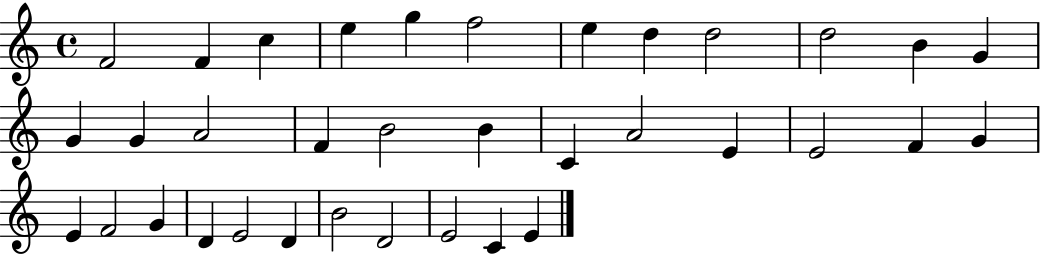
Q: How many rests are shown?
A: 0